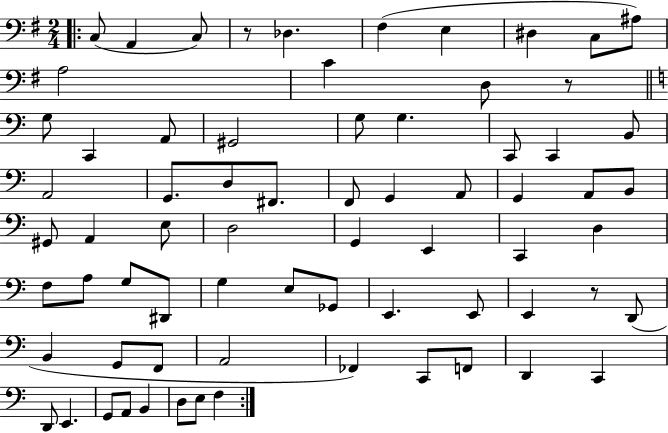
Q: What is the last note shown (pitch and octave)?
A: F3